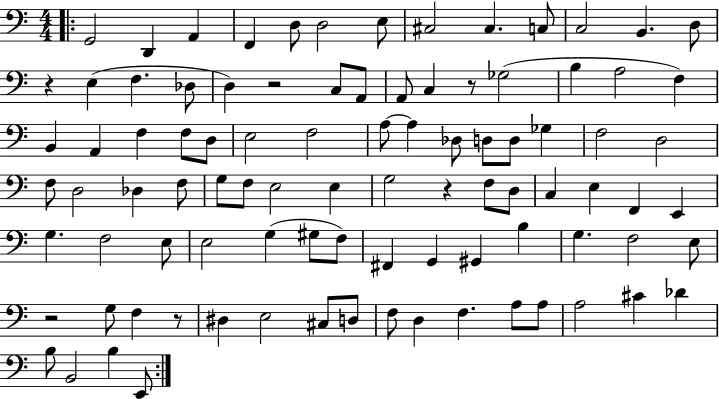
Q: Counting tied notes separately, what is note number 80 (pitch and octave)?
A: A3